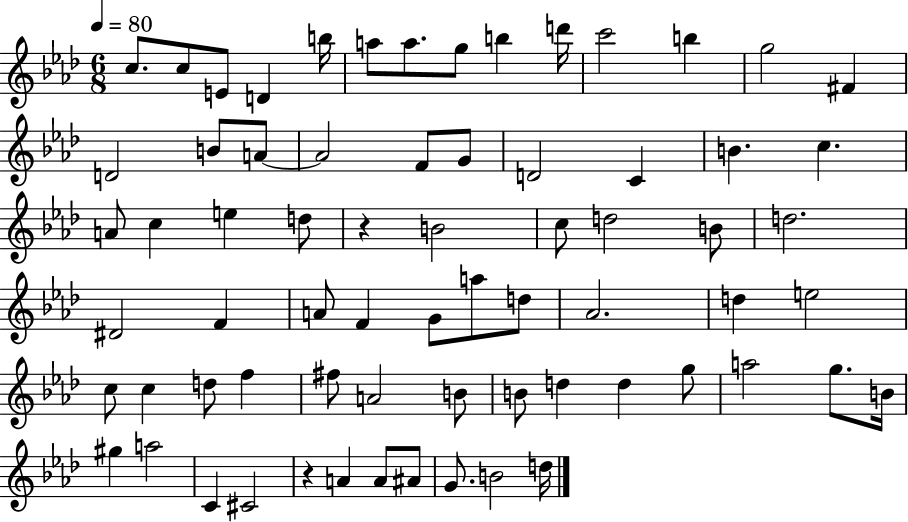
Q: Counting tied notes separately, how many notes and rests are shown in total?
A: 69